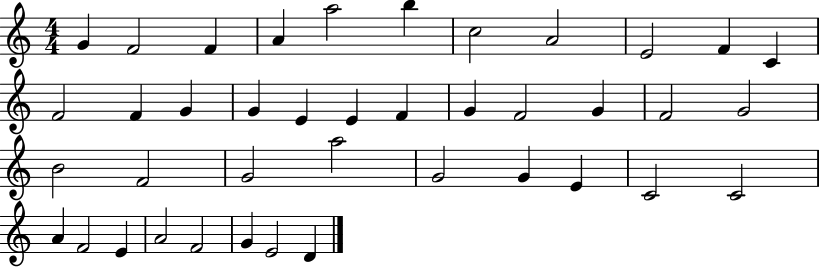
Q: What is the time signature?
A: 4/4